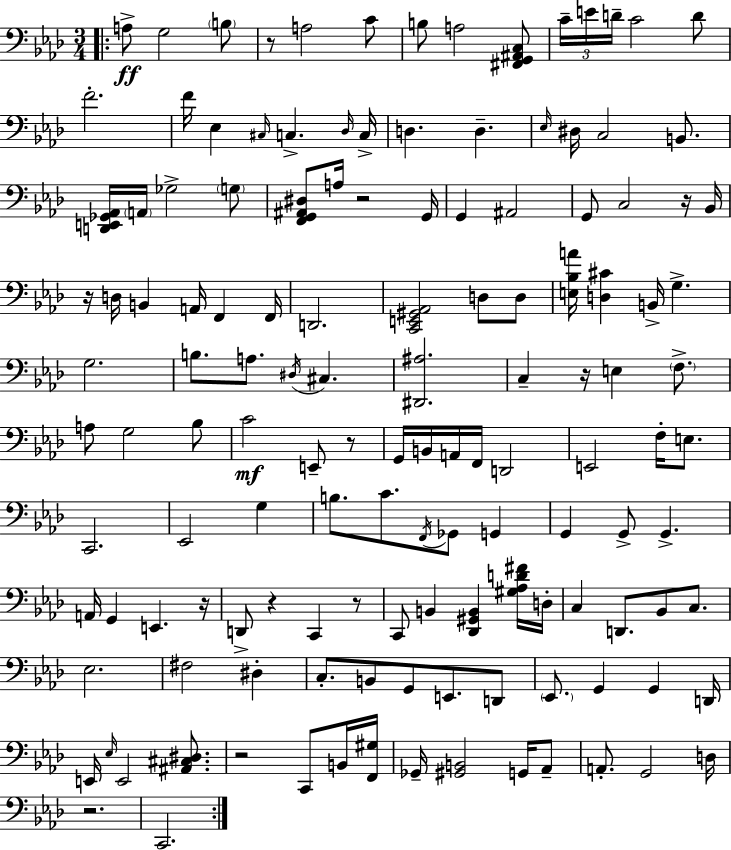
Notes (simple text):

A3/e G3/h B3/e R/e A3/h C4/e B3/e A3/h [F#2,G2,A#2,C3]/e 3(C4/s E4/s D4/s) C4/h D4/e F4/h. F4/s Eb3/q {C#3/s} C3/q. {Db3/s} C3/s D3/q. D3/q. {Eb3/s} D#3/s C3/h B2/e. [D2,E2,Gb2,Ab2]/s A2/s Gb3/h G3/e [F2,G2,A#2,D#3]/e A3/s R/h G2/s G2/q A#2/h G2/e C3/h R/s Bb2/s R/s D3/s B2/q A2/s F2/q F2/s D2/h. [C2,E2,G#2,Ab2]/h D3/e D3/e [E3,Bb3,A4]/s [D3,C#4]/q B2/s G3/q. G3/h. B3/e. A3/e. {D#3/s} C#3/q. [D#2,A#3]/h. C3/q R/s E3/q F3/e. A3/e G3/h Bb3/e C4/h E2/e R/e G2/s B2/s A2/s F2/s D2/h E2/h F3/s E3/e. C2/h. Eb2/h G3/q B3/e. C4/e. {F2/s} Gb2/e G2/q G2/q G2/e G2/q. A2/s G2/q E2/q. R/s D2/e R/q C2/q R/e C2/e B2/q [Db2,G#2,B2]/q [G#3,Ab3,D4,F#4]/s D3/s C3/q D2/e. Bb2/e C3/e. Eb3/h. F#3/h D#3/q C3/e. B2/e G2/e E2/e. D2/e Eb2/e. G2/q G2/q D2/s E2/s {Eb3/s} E2/h [A#2,C#3,D#3]/e. R/h C2/e B2/s [F2,G#3]/s Gb2/s [G#2,B2]/h G2/s Ab2/e A2/e. G2/h D3/s R/h. C2/h.